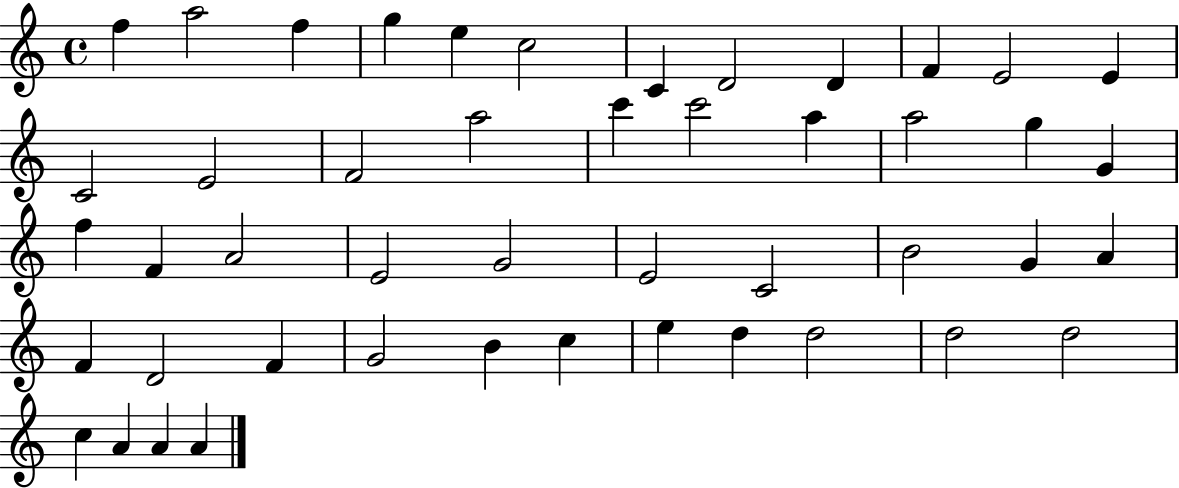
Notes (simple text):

F5/q A5/h F5/q G5/q E5/q C5/h C4/q D4/h D4/q F4/q E4/h E4/q C4/h E4/h F4/h A5/h C6/q C6/h A5/q A5/h G5/q G4/q F5/q F4/q A4/h E4/h G4/h E4/h C4/h B4/h G4/q A4/q F4/q D4/h F4/q G4/h B4/q C5/q E5/q D5/q D5/h D5/h D5/h C5/q A4/q A4/q A4/q